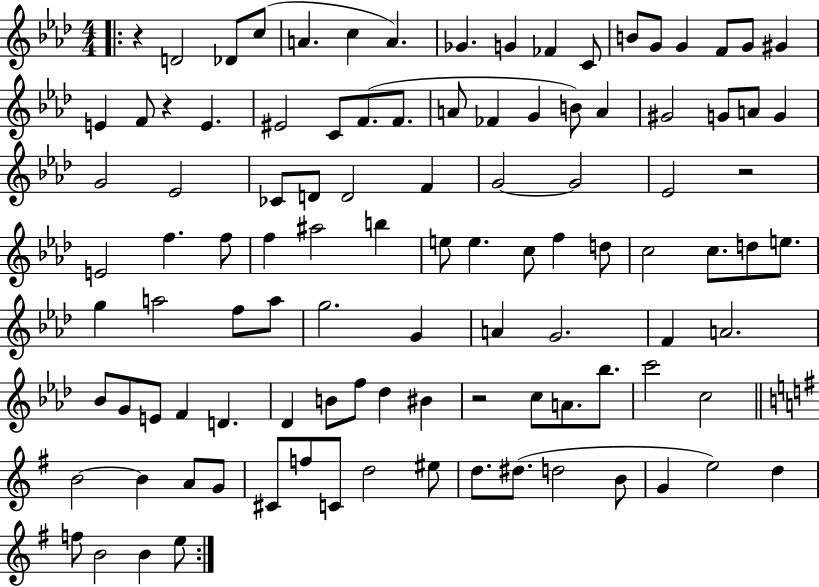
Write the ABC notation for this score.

X:1
T:
M:4/4
L:1/8
K:Ab
|: z2 =D4 _D (c | =A3 c2 =A3) | _G3 =G2 _F2 C | =B G G2 F G ^G2 |
=E2 F z2 =E3 | ^E4 C (F3/2 F3/2 | =A _F2 G2 =B) =A2 | ^G4 =G =A =G2 |
G4 E4 | _C =D =D4 F2 | G4- G4 | E4 z4 |
=E4 f3 f | f2 ^a4 =b2 | =e =e3 c f2 =d | c4 c3/2 =d =e3/2 |
g2 =a4 f =a | g6 G2 | =A2 G6 | F2 =A6 |
B G =E F2 =D3 | D2 =B f d2 ^B2 | z4 c =A3/2 b3/2 | c'4 c4 ||
K:G
B4- B2 A G | ^C =f =C d4 ^e | d3/2 (^d3/2 =d4 B | G2 e4) d2 |
=f B4 B2 e :|